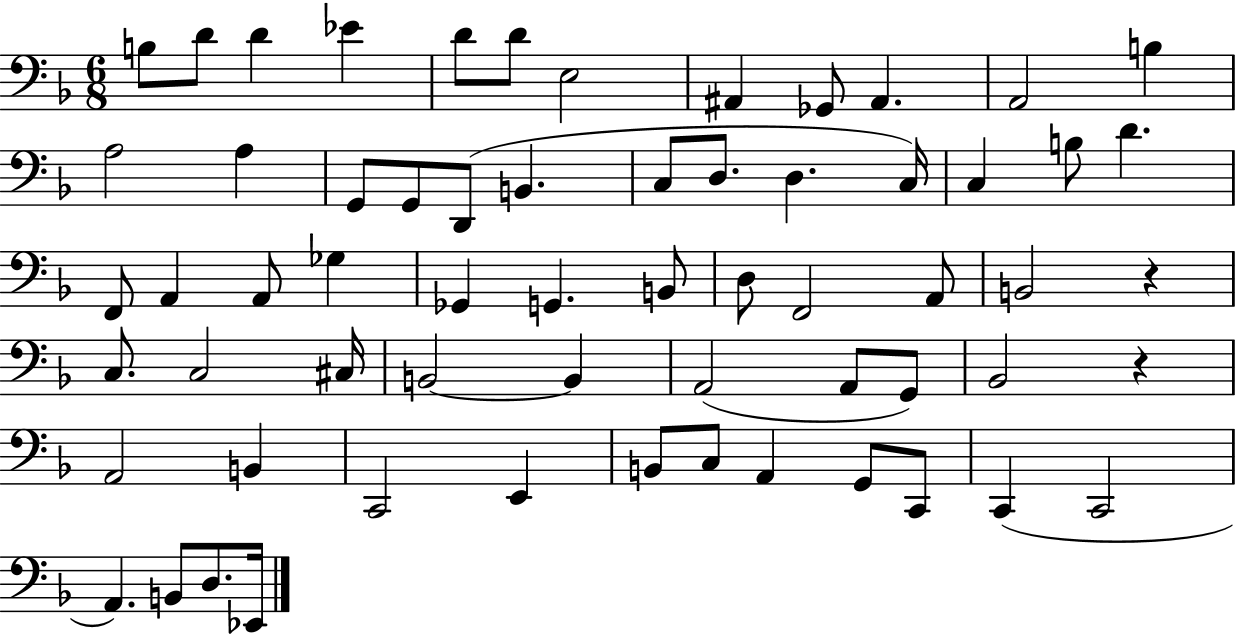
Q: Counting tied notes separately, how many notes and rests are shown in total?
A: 62